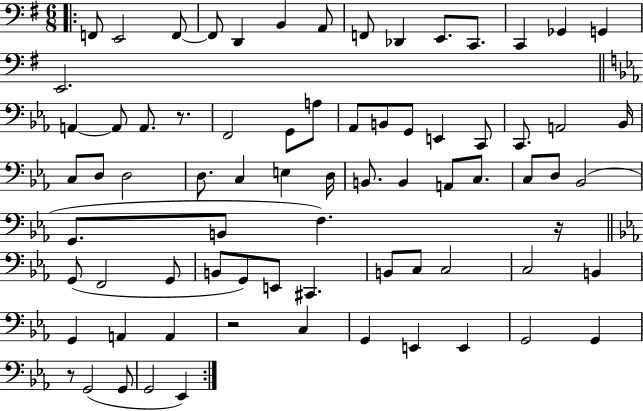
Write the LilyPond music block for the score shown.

{
  \clef bass
  \numericTimeSignature
  \time 6/8
  \key g \major
  \repeat volta 2 { \bar ".|:" f,8 e,2 f,8~ | f,8 d,4 b,4 a,8 | f,8 des,4 e,8. c,8. | c,4 ges,4 g,4 | \break e,2. | \bar "||" \break \key ees \major a,4~ a,8 a,8. r8. | f,2 g,8 a8 | aes,8 b,8 g,8 e,4 c,8 | c,8. a,2 bes,16 | \break c8 d8 d2 | d8. c4 e4 d16 | b,8. b,4 a,8 c8. | c8 d8 bes,2( | \break g,8. b,8 f4.) r16 | \bar "||" \break \key ees \major g,8( f,2 g,8 | b,8 g,8) e,8 cis,4. | b,8 c8 c2 | c2 b,4 | \break g,4 a,4 a,4 | r2 c4 | g,4 e,4 e,4 | g,2 g,4 | \break r8 g,2( g,8 | g,2 ees,4) | }
}